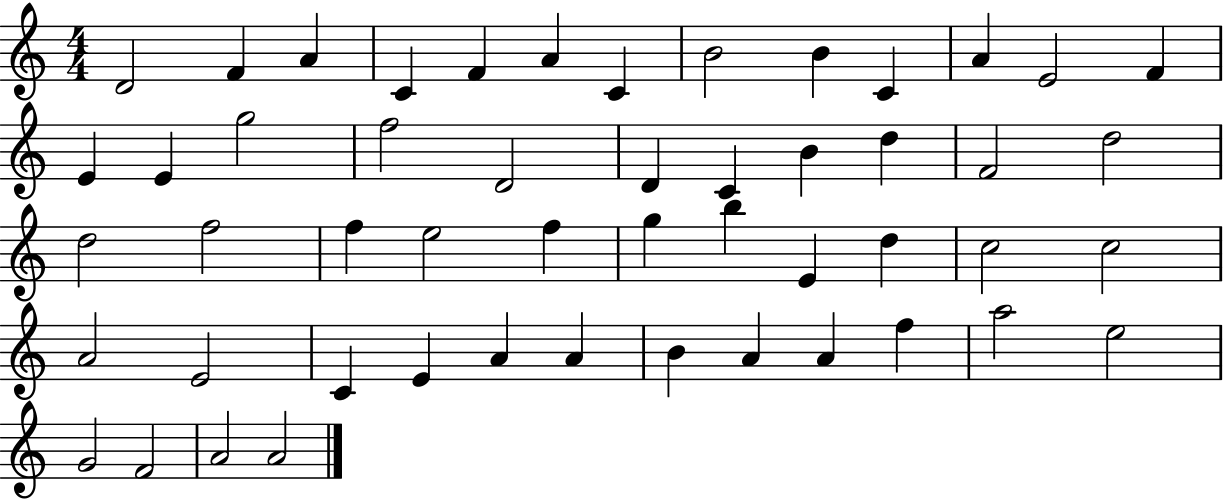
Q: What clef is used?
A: treble